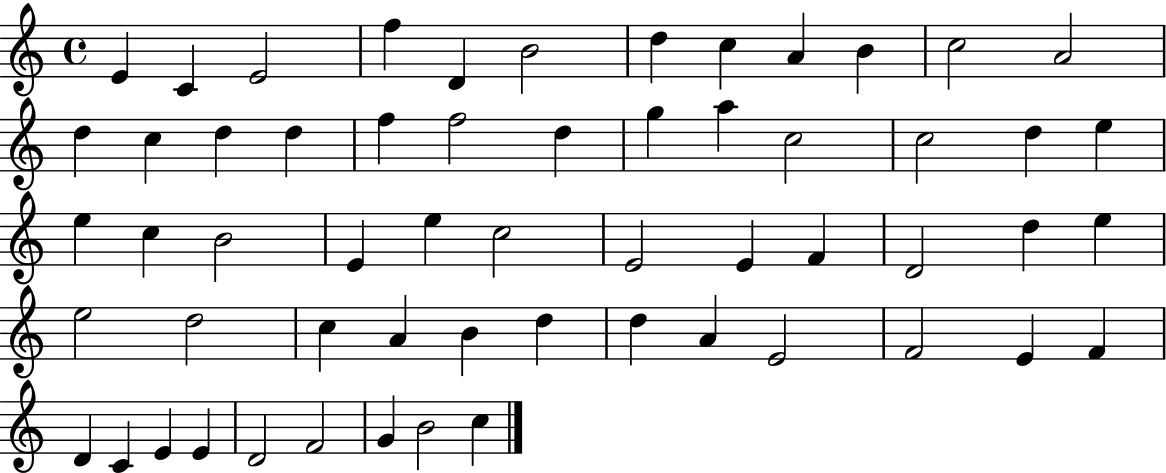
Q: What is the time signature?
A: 4/4